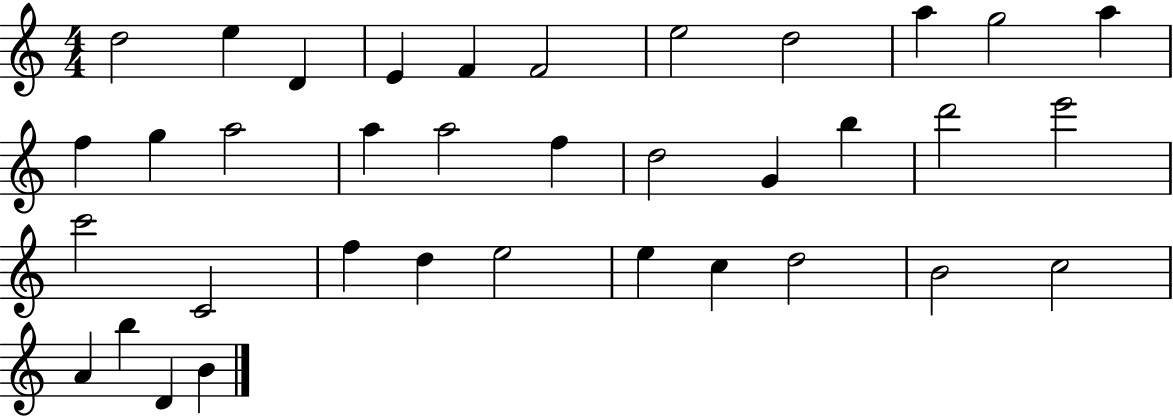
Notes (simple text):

D5/h E5/q D4/q E4/q F4/q F4/h E5/h D5/h A5/q G5/h A5/q F5/q G5/q A5/h A5/q A5/h F5/q D5/h G4/q B5/q D6/h E6/h C6/h C4/h F5/q D5/q E5/h E5/q C5/q D5/h B4/h C5/h A4/q B5/q D4/q B4/q